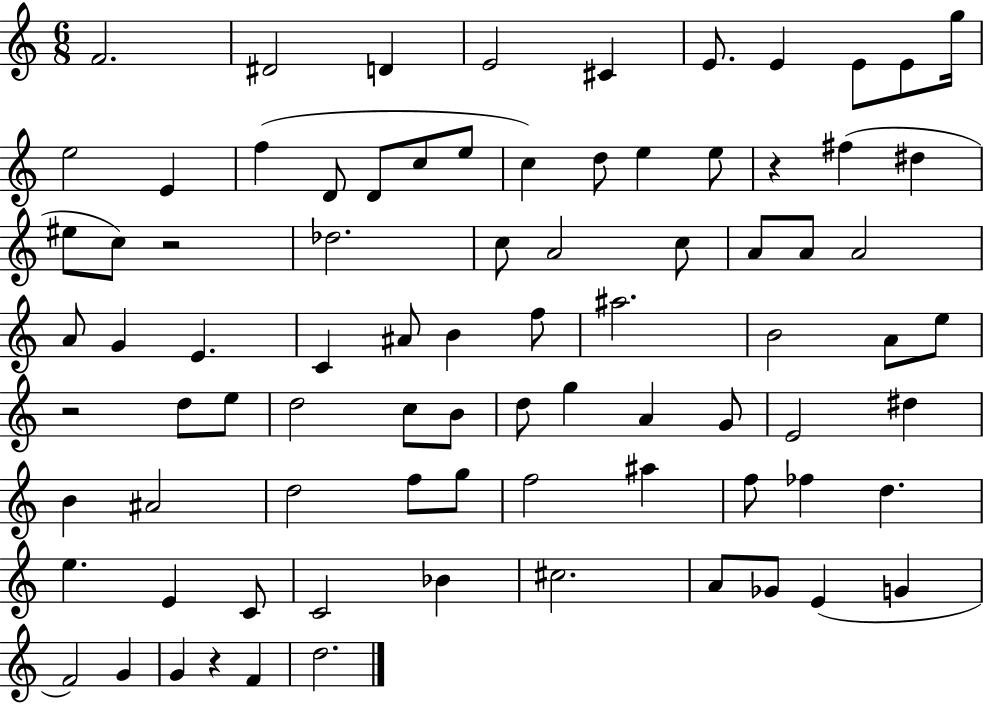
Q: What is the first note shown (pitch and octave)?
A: F4